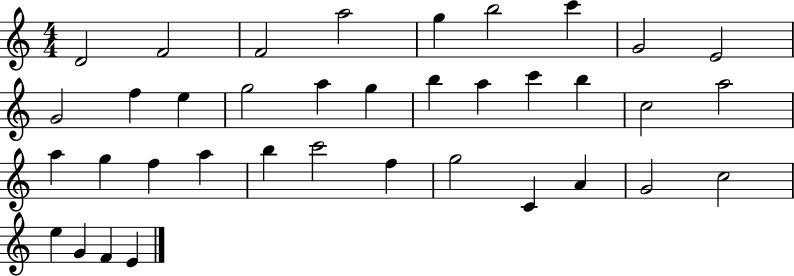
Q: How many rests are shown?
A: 0